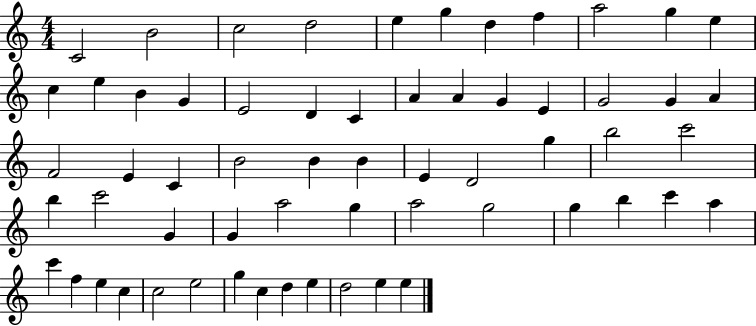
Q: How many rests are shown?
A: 0